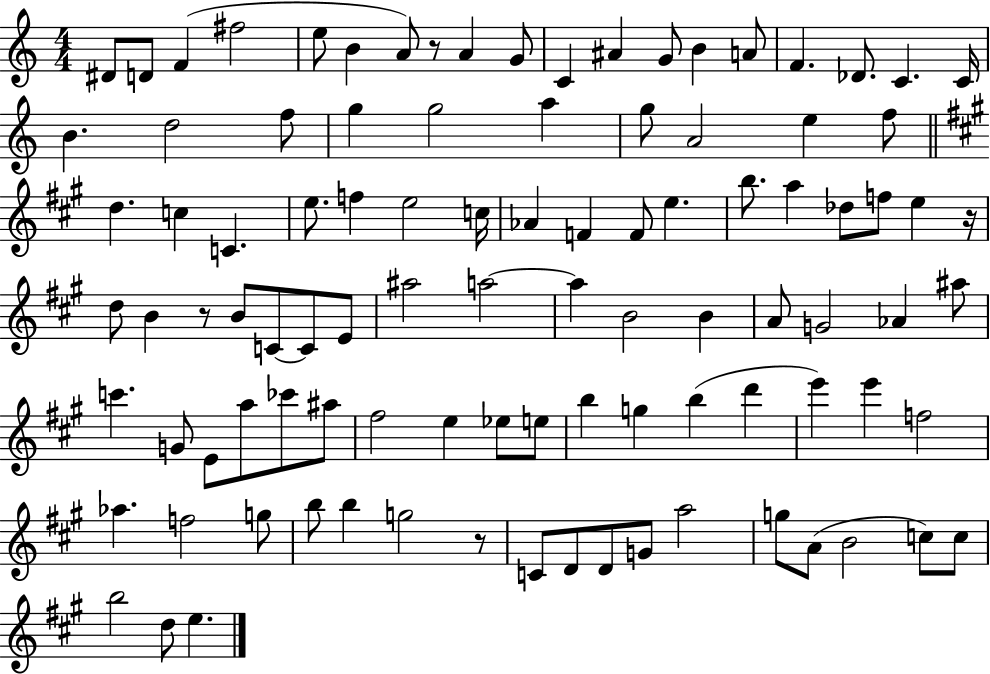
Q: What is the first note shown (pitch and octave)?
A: D#4